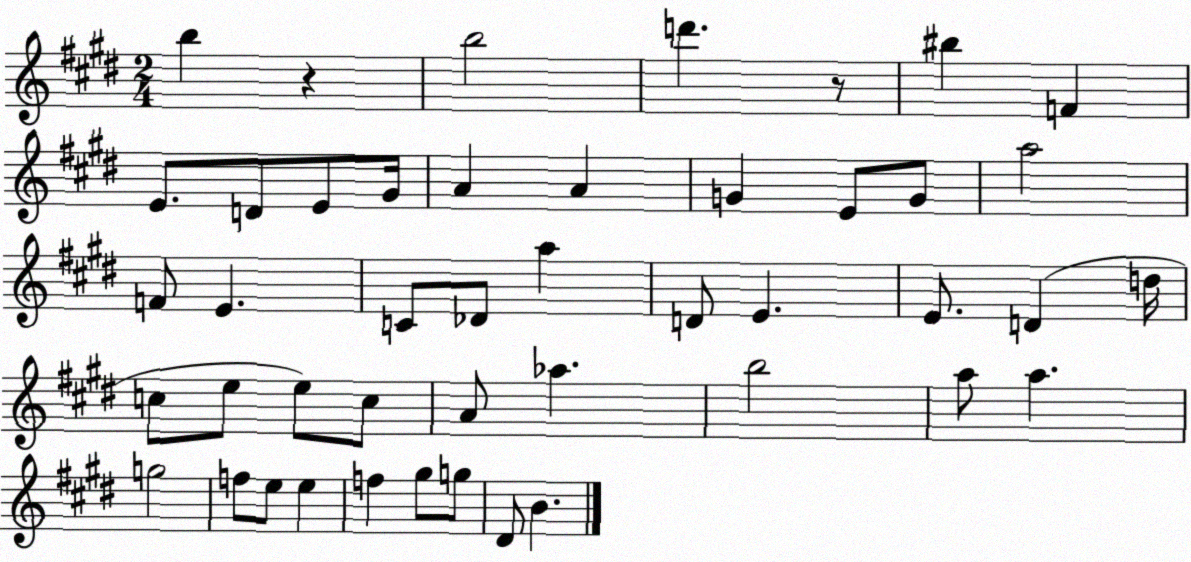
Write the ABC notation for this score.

X:1
T:
M:2/4
L:1/8
K:E
b2 z2 | b4 | =d'3 z | ^b2 =F2 |
E3/2 =D E G/2 | A2 A2 | =G2 E =G | a4 |
=F E3 | =C _D a2 | =D E3 | E3/2 (=D2 =d/2 |
=c e e) =c | A _a3 | b4 | a a3 |
=g4 | =f e e2 | =f2 g =g | D B3 |]